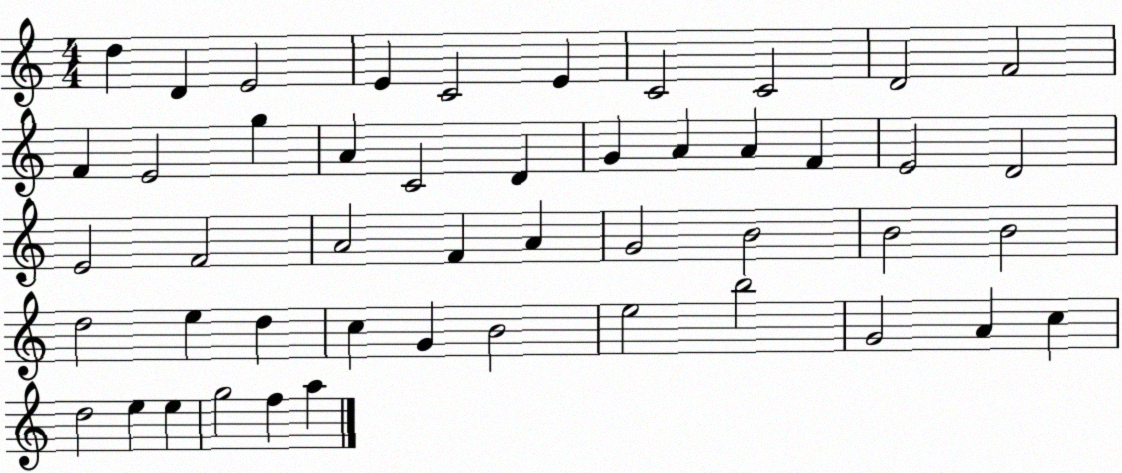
X:1
T:
M:4/4
L:1/8
K:C
d2 D2 E4 | E2 C4 E2 | C4 C4 | D4 F4 |
F2 E4 g2 | A2 C4 D2 | G2 A2 A2 F2 | E4 D4 |
E4 F4 | A4 F2 A2 | G4 B4 | B4 B4 |
d4 e2 d2 | c2 G2 B4 | e4 b4 | G4 A2 c2 |
d4 e2 e2 | g4 f2 a2 |]